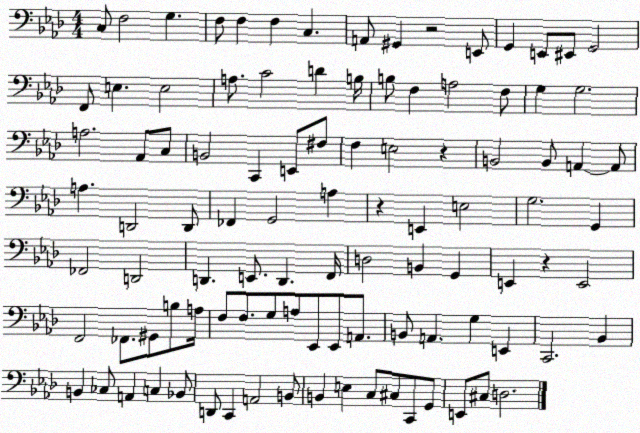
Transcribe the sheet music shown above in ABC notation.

X:1
T:
M:4/4
L:1/8
K:Ab clef=bass
C, F,4 G,3 | F, F,2 F,2 C,3 | =A,, ^G,,2 z4 =E,, | G,,2 =E,, ^E,, G,,4 |
F,, =E,3 =E,4 | =A,3/2 C4 =D2 =B,/2 | =B, F,2 =A,4 F, | G,2 G,6 |
=A,6 _A,, C, | =B,,4 C,,2 =E,, ^F, | F,2 =E,4 z2 | =B,,4 =B,, =A,,2- =A,, |
=A,3 =D,,4 =D,, | _F,,2 G,,4 =A,2 | z2 =E,,2 =E,4 | G,6 G,,2 |
_F,,4 =D,,4 | =D,,3 =E,,3/2 =D,,3 F,,/2 | =D,4 =B,,2 G,,2 | =E,,2 z2 =E,,4 |
F,,4 _F,,3/2 ^G,, =B, =A,/2 | F, F,3/2 G, =A, E,, E,, =A,,3/2 | =B,, =A,,3 G,2 =E,,2 | C,,6 B,,2 |
=B,,2 _C, =A,,2 =C,2 _B,, | =D,, C,,2 =A,,4 =B,, | =B,,2 =E,2 C, ^C, =C,, G,, | =E,, ^C, =D,6 |]